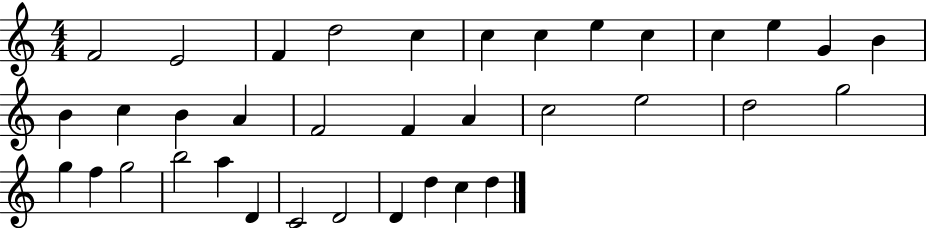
F4/h E4/h F4/q D5/h C5/q C5/q C5/q E5/q C5/q C5/q E5/q G4/q B4/q B4/q C5/q B4/q A4/q F4/h F4/q A4/q C5/h E5/h D5/h G5/h G5/q F5/q G5/h B5/h A5/q D4/q C4/h D4/h D4/q D5/q C5/q D5/q